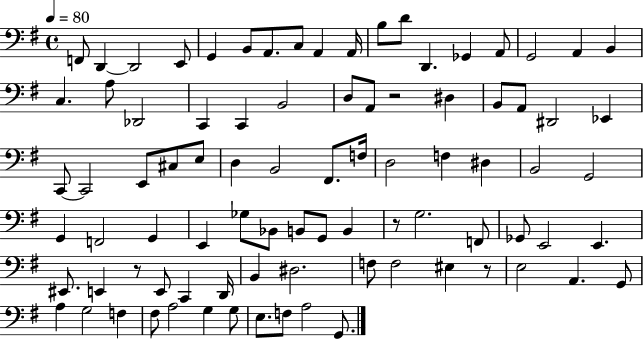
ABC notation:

X:1
T:
M:C
L:1/8
Q:1/4=80
K:G clef=bass
=F,, D,,2- D,,4 E,, | G,,2 B,, A,,3/2 C, A,,2 A,,/2 | B, D D,,3 _G,,2 A,, | G,,4 A,,2 B,,2 |
C,3 A, _D,,4 | C,,2 C,,2 B,,4 | D, A,, z4 ^D,2 | B,, A,, ^D,,4 _E,,2 |
C,,- C,,4 E,, ^C, E, | D,2 B,,4 F,,3/2 =F,/2 | D,4 =F,2 ^D,2 | B,,4 G,,4 |
G,,2 =F,,4 G,,2 | E,,2 _G, _B,, =B,, =G,, =B,,2 | z G,6 =F,, | _G,, E,,4 E,,3 |
^E,,3/2 =E,,2 z =E,, C,,2 D,,/2 | B,,2 ^D,6 | =F, =F,4 ^E,2 z | E,4 A,,3 G,, |
A,2 G,4 =F,2 | F, A,4 G,2 G, | E,3/2 =F, A,4 G,,3/2 |]